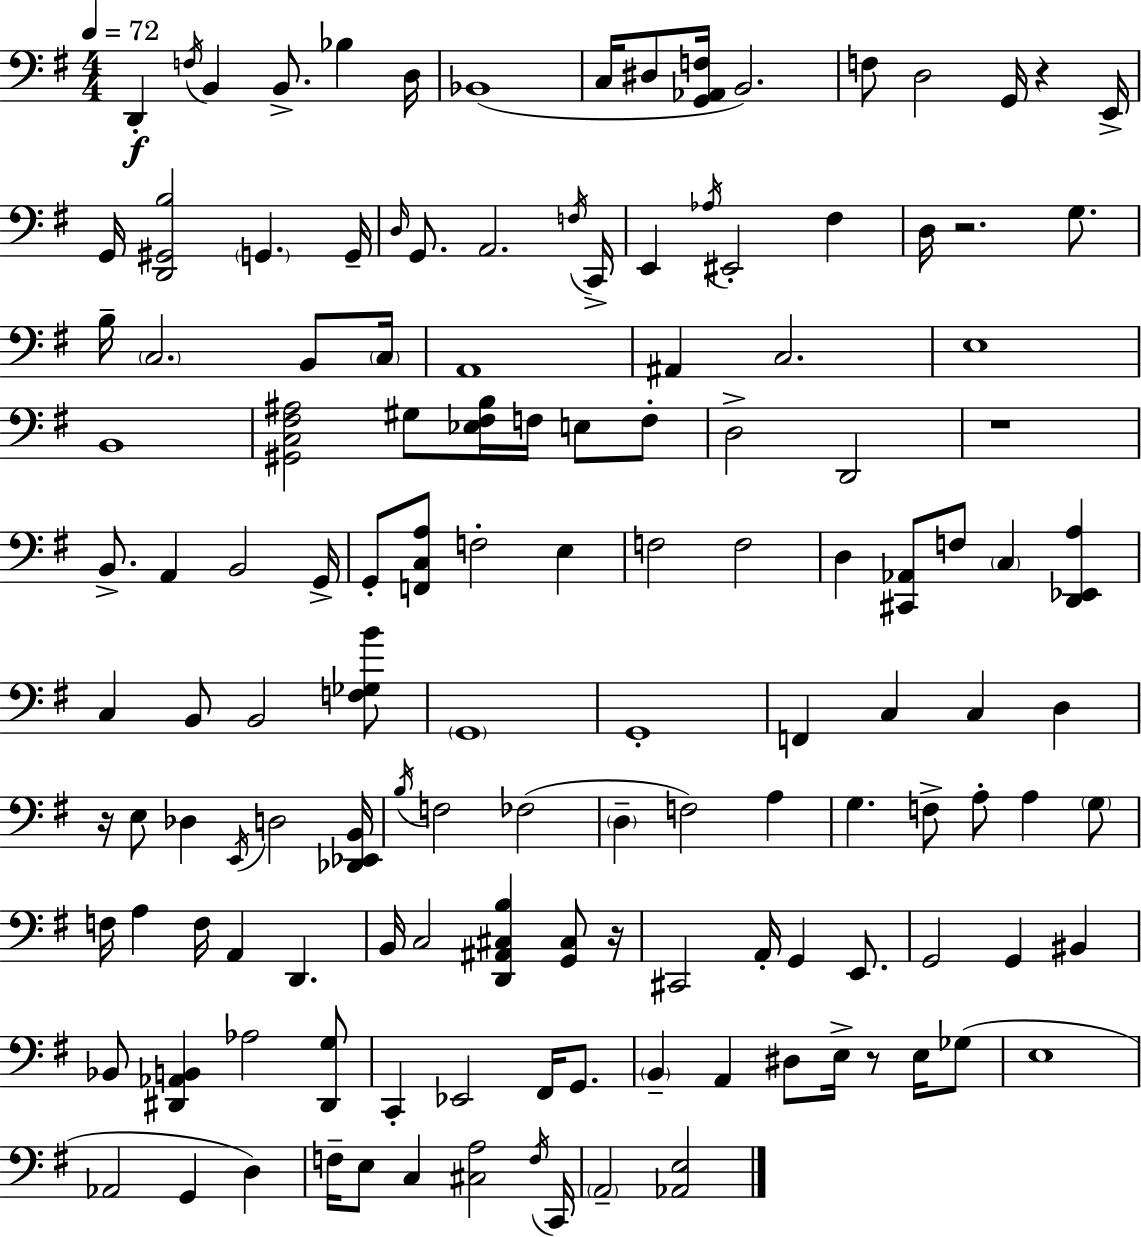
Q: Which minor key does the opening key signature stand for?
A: E minor